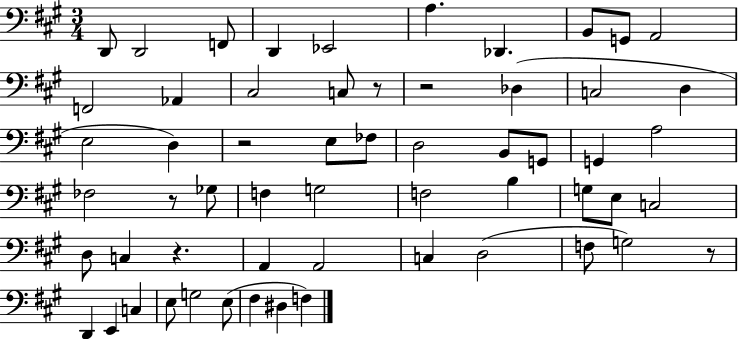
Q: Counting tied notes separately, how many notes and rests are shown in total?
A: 58